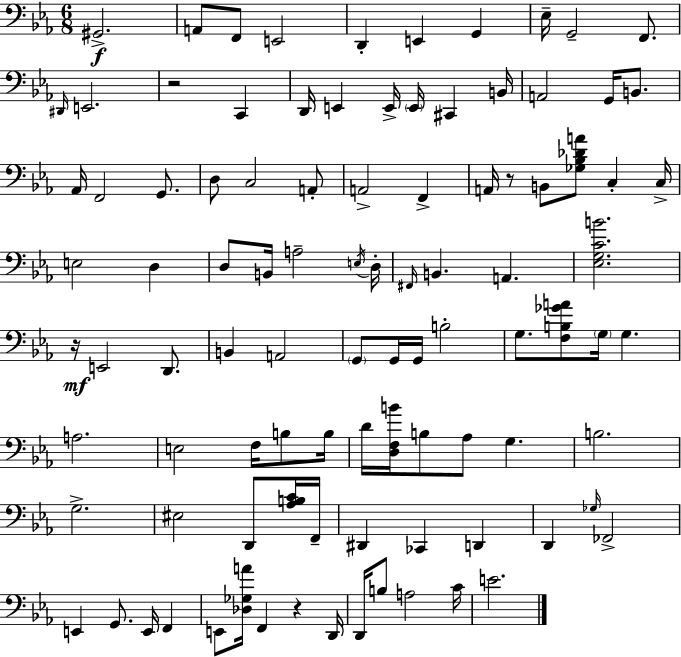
G#2/h. A2/e F2/e E2/h D2/q E2/q G2/q Eb3/s G2/h F2/e. {D#2/s} E2/h. R/h C2/q D2/s E2/q E2/s E2/s C#2/q B2/s A2/h G2/s B2/e. Ab2/s F2/h G2/e. D3/e C3/h A2/e A2/h F2/q A2/s R/e B2/e [Gb3,Bb3,Db4,A4]/e C3/q C3/s E3/h D3/q D3/e B2/s A3/h {E3/s} D3/s {F#2/s} B2/q. A2/q. [Eb3,G3,C4,B4]/h. R/s E2/h D2/e. B2/q A2/h G2/e G2/s G2/s B3/h G3/e. [F3,B3,Gb4,A4]/e G3/s G3/q. A3/h. E3/h F3/s B3/e B3/s D4/s [D3,F3,B4]/s B3/e Ab3/e G3/q. B3/h. G3/h. E#3/h D2/e [Ab3,B3,C4]/s F2/s D#2/q Cb2/q D2/q D2/q {Gb3/s} Fb2/h E2/q G2/e. E2/s F2/q E2/e [Db3,Gb3,A4]/s F2/q R/q D2/s D2/s B3/e A3/h C4/s E4/h.